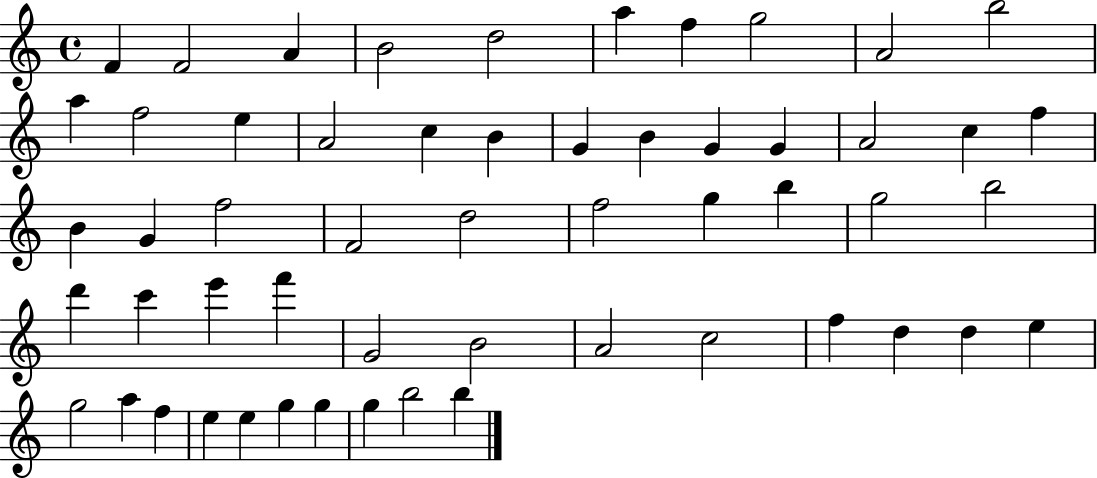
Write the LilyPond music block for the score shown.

{
  \clef treble
  \time 4/4
  \defaultTimeSignature
  \key c \major
  f'4 f'2 a'4 | b'2 d''2 | a''4 f''4 g''2 | a'2 b''2 | \break a''4 f''2 e''4 | a'2 c''4 b'4 | g'4 b'4 g'4 g'4 | a'2 c''4 f''4 | \break b'4 g'4 f''2 | f'2 d''2 | f''2 g''4 b''4 | g''2 b''2 | \break d'''4 c'''4 e'''4 f'''4 | g'2 b'2 | a'2 c''2 | f''4 d''4 d''4 e''4 | \break g''2 a''4 f''4 | e''4 e''4 g''4 g''4 | g''4 b''2 b''4 | \bar "|."
}